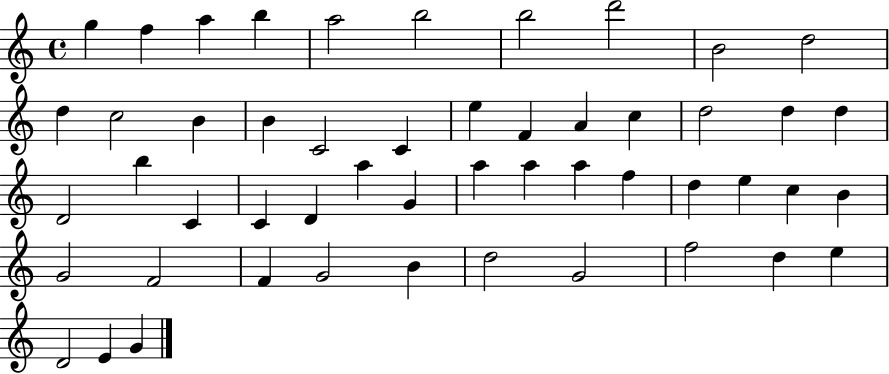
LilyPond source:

{
  \clef treble
  \time 4/4
  \defaultTimeSignature
  \key c \major
  g''4 f''4 a''4 b''4 | a''2 b''2 | b''2 d'''2 | b'2 d''2 | \break d''4 c''2 b'4 | b'4 c'2 c'4 | e''4 f'4 a'4 c''4 | d''2 d''4 d''4 | \break d'2 b''4 c'4 | c'4 d'4 a''4 g'4 | a''4 a''4 a''4 f''4 | d''4 e''4 c''4 b'4 | \break g'2 f'2 | f'4 g'2 b'4 | d''2 g'2 | f''2 d''4 e''4 | \break d'2 e'4 g'4 | \bar "|."
}